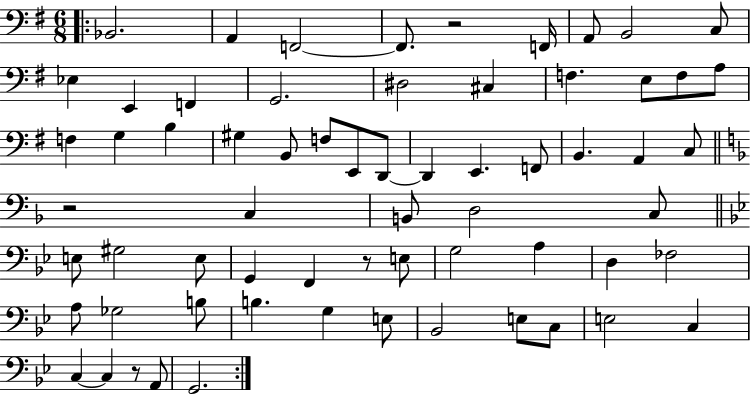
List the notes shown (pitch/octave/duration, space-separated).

Bb2/h. A2/q F2/h F2/e. R/h F2/s A2/e B2/h C3/e Eb3/q E2/q F2/q G2/h. D#3/h C#3/q F3/q. E3/e F3/e A3/e F3/q G3/q B3/q G#3/q B2/e F3/e E2/e D2/e D2/q E2/q. F2/e B2/q. A2/q C3/e R/h C3/q B2/e D3/h C3/e E3/e G#3/h E3/e G2/q F2/q R/e E3/e G3/h A3/q D3/q Fb3/h A3/e Gb3/h B3/e B3/q. G3/q E3/e Bb2/h E3/e C3/e E3/h C3/q C3/q C3/q R/e A2/e G2/h.